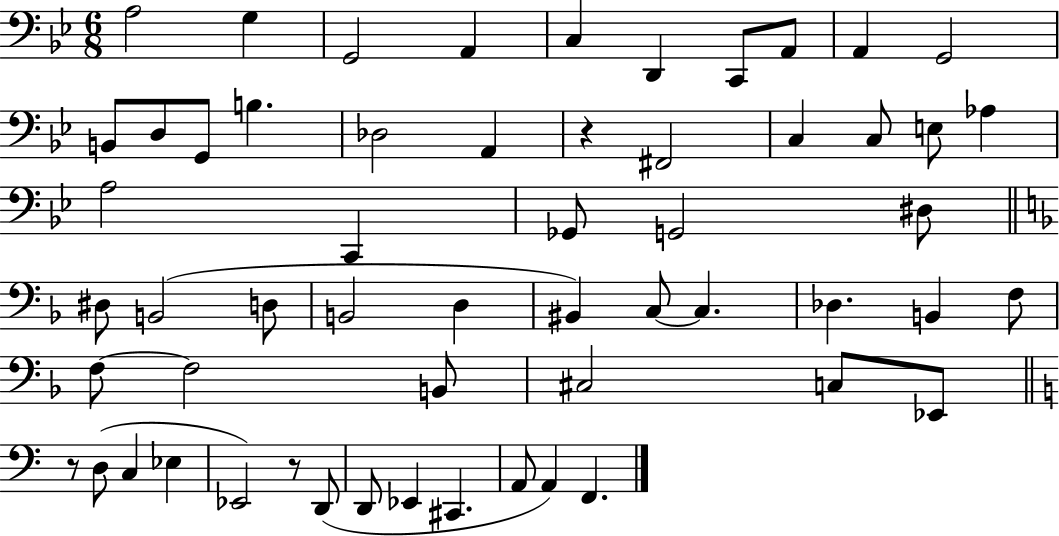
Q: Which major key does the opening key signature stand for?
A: Bb major